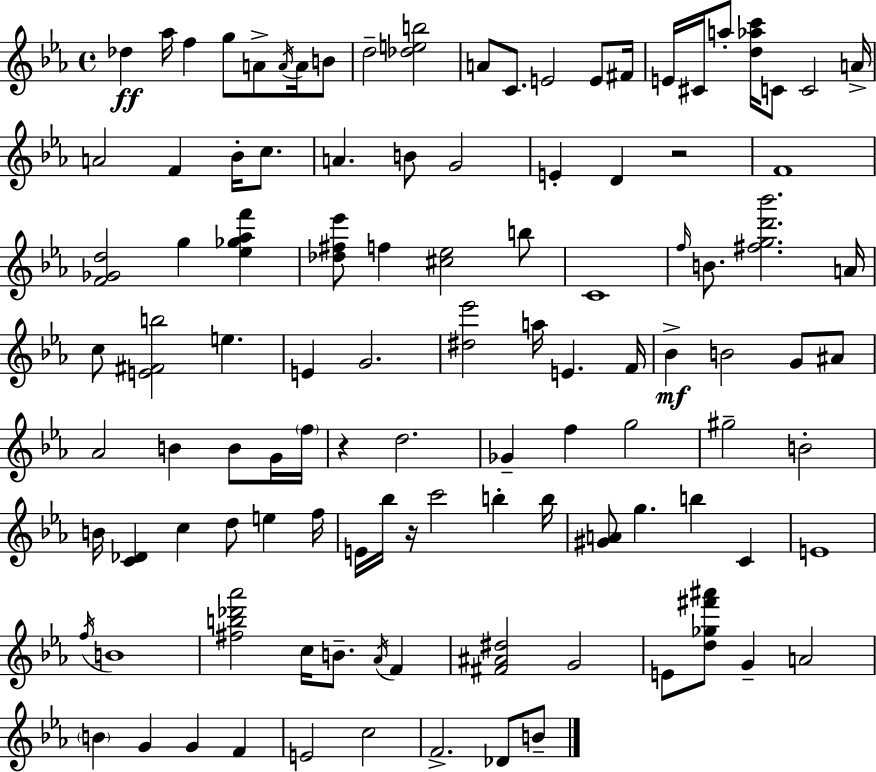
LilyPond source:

{
  \clef treble
  \time 4/4
  \defaultTimeSignature
  \key c \minor
  des''4\ff aes''16 f''4 g''8 a'8-> \acciaccatura { a'16 } a'16 b'8 | d''2-- <des'' e'' b''>2 | a'8 c'8. e'2 e'8 fis'16 | e'16 cis'16 a''8-. <d'' aes'' c'''>16 c'8 c'2 a'16-> | \break a'2 f'4 bes'16-. c''8. | a'4. b'8 g'2 | e'4-. d'4 r2 | f'1 | \break <f' ges' d''>2 g''4 <ees'' ges'' aes'' f'''>4 | <des'' fis'' ees'''>8 f''4 <cis'' ees''>2 b''8 | c'1 | \grace { f''16 } b'8. <fis'' g'' d''' bes'''>2. a'16 | \break c''8 <e' fis' b''>2 e''4. | e'4 g'2. | <dis'' ees'''>2 a''16 e'4. f'16 | bes'4->\mf b'2 g'8 ais'8 | \break aes'2 b'4 b'8 g'16 \parenthesize f''16 | r4 d''2. | ges'4-- f''4 g''2 | gis''2-- b'2-. | \break b'16 <c' des'>4 c''4 d''8 e''4 f''16 | e'16 bes''16 r16 c'''2 b''4-. b''16 | <gis' a'>8 g''4. b''4 c'4 | e'1 | \break \acciaccatura { f''16 } b'1 | <fis'' b'' des''' aes'''>2 c''16 b'8.-- \acciaccatura { aes'16 } f'4 | <fis' ais' dis''>2 g'2 | e'8 <d'' ges'' fis''' ais'''>8 g'4-- a'2 | \break \parenthesize b'4 g'4 g'4 f'4 | e'2 c''2 | f'2.-> des'8 b'8-- | \bar "|."
}